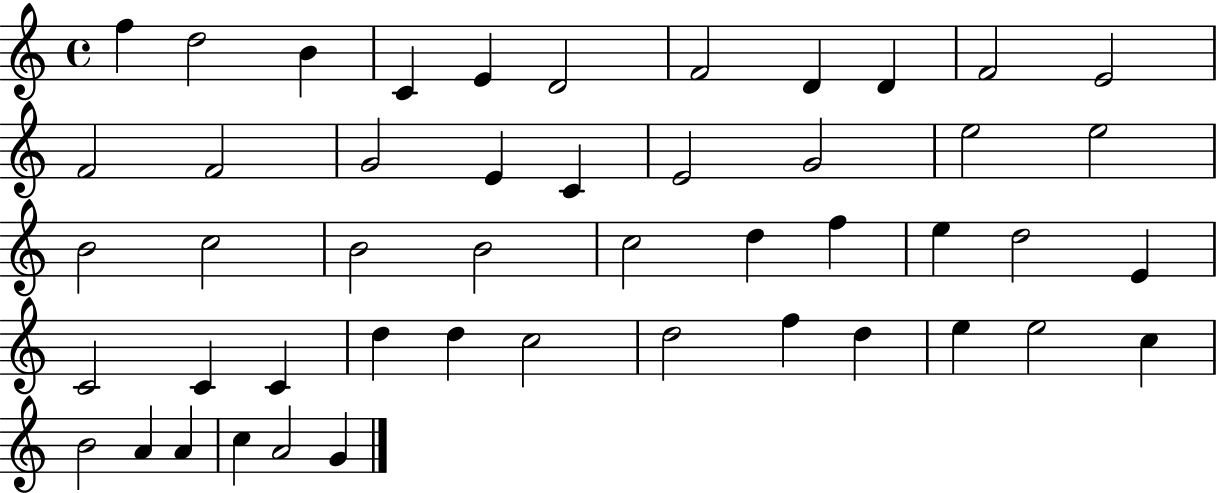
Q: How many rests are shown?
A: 0